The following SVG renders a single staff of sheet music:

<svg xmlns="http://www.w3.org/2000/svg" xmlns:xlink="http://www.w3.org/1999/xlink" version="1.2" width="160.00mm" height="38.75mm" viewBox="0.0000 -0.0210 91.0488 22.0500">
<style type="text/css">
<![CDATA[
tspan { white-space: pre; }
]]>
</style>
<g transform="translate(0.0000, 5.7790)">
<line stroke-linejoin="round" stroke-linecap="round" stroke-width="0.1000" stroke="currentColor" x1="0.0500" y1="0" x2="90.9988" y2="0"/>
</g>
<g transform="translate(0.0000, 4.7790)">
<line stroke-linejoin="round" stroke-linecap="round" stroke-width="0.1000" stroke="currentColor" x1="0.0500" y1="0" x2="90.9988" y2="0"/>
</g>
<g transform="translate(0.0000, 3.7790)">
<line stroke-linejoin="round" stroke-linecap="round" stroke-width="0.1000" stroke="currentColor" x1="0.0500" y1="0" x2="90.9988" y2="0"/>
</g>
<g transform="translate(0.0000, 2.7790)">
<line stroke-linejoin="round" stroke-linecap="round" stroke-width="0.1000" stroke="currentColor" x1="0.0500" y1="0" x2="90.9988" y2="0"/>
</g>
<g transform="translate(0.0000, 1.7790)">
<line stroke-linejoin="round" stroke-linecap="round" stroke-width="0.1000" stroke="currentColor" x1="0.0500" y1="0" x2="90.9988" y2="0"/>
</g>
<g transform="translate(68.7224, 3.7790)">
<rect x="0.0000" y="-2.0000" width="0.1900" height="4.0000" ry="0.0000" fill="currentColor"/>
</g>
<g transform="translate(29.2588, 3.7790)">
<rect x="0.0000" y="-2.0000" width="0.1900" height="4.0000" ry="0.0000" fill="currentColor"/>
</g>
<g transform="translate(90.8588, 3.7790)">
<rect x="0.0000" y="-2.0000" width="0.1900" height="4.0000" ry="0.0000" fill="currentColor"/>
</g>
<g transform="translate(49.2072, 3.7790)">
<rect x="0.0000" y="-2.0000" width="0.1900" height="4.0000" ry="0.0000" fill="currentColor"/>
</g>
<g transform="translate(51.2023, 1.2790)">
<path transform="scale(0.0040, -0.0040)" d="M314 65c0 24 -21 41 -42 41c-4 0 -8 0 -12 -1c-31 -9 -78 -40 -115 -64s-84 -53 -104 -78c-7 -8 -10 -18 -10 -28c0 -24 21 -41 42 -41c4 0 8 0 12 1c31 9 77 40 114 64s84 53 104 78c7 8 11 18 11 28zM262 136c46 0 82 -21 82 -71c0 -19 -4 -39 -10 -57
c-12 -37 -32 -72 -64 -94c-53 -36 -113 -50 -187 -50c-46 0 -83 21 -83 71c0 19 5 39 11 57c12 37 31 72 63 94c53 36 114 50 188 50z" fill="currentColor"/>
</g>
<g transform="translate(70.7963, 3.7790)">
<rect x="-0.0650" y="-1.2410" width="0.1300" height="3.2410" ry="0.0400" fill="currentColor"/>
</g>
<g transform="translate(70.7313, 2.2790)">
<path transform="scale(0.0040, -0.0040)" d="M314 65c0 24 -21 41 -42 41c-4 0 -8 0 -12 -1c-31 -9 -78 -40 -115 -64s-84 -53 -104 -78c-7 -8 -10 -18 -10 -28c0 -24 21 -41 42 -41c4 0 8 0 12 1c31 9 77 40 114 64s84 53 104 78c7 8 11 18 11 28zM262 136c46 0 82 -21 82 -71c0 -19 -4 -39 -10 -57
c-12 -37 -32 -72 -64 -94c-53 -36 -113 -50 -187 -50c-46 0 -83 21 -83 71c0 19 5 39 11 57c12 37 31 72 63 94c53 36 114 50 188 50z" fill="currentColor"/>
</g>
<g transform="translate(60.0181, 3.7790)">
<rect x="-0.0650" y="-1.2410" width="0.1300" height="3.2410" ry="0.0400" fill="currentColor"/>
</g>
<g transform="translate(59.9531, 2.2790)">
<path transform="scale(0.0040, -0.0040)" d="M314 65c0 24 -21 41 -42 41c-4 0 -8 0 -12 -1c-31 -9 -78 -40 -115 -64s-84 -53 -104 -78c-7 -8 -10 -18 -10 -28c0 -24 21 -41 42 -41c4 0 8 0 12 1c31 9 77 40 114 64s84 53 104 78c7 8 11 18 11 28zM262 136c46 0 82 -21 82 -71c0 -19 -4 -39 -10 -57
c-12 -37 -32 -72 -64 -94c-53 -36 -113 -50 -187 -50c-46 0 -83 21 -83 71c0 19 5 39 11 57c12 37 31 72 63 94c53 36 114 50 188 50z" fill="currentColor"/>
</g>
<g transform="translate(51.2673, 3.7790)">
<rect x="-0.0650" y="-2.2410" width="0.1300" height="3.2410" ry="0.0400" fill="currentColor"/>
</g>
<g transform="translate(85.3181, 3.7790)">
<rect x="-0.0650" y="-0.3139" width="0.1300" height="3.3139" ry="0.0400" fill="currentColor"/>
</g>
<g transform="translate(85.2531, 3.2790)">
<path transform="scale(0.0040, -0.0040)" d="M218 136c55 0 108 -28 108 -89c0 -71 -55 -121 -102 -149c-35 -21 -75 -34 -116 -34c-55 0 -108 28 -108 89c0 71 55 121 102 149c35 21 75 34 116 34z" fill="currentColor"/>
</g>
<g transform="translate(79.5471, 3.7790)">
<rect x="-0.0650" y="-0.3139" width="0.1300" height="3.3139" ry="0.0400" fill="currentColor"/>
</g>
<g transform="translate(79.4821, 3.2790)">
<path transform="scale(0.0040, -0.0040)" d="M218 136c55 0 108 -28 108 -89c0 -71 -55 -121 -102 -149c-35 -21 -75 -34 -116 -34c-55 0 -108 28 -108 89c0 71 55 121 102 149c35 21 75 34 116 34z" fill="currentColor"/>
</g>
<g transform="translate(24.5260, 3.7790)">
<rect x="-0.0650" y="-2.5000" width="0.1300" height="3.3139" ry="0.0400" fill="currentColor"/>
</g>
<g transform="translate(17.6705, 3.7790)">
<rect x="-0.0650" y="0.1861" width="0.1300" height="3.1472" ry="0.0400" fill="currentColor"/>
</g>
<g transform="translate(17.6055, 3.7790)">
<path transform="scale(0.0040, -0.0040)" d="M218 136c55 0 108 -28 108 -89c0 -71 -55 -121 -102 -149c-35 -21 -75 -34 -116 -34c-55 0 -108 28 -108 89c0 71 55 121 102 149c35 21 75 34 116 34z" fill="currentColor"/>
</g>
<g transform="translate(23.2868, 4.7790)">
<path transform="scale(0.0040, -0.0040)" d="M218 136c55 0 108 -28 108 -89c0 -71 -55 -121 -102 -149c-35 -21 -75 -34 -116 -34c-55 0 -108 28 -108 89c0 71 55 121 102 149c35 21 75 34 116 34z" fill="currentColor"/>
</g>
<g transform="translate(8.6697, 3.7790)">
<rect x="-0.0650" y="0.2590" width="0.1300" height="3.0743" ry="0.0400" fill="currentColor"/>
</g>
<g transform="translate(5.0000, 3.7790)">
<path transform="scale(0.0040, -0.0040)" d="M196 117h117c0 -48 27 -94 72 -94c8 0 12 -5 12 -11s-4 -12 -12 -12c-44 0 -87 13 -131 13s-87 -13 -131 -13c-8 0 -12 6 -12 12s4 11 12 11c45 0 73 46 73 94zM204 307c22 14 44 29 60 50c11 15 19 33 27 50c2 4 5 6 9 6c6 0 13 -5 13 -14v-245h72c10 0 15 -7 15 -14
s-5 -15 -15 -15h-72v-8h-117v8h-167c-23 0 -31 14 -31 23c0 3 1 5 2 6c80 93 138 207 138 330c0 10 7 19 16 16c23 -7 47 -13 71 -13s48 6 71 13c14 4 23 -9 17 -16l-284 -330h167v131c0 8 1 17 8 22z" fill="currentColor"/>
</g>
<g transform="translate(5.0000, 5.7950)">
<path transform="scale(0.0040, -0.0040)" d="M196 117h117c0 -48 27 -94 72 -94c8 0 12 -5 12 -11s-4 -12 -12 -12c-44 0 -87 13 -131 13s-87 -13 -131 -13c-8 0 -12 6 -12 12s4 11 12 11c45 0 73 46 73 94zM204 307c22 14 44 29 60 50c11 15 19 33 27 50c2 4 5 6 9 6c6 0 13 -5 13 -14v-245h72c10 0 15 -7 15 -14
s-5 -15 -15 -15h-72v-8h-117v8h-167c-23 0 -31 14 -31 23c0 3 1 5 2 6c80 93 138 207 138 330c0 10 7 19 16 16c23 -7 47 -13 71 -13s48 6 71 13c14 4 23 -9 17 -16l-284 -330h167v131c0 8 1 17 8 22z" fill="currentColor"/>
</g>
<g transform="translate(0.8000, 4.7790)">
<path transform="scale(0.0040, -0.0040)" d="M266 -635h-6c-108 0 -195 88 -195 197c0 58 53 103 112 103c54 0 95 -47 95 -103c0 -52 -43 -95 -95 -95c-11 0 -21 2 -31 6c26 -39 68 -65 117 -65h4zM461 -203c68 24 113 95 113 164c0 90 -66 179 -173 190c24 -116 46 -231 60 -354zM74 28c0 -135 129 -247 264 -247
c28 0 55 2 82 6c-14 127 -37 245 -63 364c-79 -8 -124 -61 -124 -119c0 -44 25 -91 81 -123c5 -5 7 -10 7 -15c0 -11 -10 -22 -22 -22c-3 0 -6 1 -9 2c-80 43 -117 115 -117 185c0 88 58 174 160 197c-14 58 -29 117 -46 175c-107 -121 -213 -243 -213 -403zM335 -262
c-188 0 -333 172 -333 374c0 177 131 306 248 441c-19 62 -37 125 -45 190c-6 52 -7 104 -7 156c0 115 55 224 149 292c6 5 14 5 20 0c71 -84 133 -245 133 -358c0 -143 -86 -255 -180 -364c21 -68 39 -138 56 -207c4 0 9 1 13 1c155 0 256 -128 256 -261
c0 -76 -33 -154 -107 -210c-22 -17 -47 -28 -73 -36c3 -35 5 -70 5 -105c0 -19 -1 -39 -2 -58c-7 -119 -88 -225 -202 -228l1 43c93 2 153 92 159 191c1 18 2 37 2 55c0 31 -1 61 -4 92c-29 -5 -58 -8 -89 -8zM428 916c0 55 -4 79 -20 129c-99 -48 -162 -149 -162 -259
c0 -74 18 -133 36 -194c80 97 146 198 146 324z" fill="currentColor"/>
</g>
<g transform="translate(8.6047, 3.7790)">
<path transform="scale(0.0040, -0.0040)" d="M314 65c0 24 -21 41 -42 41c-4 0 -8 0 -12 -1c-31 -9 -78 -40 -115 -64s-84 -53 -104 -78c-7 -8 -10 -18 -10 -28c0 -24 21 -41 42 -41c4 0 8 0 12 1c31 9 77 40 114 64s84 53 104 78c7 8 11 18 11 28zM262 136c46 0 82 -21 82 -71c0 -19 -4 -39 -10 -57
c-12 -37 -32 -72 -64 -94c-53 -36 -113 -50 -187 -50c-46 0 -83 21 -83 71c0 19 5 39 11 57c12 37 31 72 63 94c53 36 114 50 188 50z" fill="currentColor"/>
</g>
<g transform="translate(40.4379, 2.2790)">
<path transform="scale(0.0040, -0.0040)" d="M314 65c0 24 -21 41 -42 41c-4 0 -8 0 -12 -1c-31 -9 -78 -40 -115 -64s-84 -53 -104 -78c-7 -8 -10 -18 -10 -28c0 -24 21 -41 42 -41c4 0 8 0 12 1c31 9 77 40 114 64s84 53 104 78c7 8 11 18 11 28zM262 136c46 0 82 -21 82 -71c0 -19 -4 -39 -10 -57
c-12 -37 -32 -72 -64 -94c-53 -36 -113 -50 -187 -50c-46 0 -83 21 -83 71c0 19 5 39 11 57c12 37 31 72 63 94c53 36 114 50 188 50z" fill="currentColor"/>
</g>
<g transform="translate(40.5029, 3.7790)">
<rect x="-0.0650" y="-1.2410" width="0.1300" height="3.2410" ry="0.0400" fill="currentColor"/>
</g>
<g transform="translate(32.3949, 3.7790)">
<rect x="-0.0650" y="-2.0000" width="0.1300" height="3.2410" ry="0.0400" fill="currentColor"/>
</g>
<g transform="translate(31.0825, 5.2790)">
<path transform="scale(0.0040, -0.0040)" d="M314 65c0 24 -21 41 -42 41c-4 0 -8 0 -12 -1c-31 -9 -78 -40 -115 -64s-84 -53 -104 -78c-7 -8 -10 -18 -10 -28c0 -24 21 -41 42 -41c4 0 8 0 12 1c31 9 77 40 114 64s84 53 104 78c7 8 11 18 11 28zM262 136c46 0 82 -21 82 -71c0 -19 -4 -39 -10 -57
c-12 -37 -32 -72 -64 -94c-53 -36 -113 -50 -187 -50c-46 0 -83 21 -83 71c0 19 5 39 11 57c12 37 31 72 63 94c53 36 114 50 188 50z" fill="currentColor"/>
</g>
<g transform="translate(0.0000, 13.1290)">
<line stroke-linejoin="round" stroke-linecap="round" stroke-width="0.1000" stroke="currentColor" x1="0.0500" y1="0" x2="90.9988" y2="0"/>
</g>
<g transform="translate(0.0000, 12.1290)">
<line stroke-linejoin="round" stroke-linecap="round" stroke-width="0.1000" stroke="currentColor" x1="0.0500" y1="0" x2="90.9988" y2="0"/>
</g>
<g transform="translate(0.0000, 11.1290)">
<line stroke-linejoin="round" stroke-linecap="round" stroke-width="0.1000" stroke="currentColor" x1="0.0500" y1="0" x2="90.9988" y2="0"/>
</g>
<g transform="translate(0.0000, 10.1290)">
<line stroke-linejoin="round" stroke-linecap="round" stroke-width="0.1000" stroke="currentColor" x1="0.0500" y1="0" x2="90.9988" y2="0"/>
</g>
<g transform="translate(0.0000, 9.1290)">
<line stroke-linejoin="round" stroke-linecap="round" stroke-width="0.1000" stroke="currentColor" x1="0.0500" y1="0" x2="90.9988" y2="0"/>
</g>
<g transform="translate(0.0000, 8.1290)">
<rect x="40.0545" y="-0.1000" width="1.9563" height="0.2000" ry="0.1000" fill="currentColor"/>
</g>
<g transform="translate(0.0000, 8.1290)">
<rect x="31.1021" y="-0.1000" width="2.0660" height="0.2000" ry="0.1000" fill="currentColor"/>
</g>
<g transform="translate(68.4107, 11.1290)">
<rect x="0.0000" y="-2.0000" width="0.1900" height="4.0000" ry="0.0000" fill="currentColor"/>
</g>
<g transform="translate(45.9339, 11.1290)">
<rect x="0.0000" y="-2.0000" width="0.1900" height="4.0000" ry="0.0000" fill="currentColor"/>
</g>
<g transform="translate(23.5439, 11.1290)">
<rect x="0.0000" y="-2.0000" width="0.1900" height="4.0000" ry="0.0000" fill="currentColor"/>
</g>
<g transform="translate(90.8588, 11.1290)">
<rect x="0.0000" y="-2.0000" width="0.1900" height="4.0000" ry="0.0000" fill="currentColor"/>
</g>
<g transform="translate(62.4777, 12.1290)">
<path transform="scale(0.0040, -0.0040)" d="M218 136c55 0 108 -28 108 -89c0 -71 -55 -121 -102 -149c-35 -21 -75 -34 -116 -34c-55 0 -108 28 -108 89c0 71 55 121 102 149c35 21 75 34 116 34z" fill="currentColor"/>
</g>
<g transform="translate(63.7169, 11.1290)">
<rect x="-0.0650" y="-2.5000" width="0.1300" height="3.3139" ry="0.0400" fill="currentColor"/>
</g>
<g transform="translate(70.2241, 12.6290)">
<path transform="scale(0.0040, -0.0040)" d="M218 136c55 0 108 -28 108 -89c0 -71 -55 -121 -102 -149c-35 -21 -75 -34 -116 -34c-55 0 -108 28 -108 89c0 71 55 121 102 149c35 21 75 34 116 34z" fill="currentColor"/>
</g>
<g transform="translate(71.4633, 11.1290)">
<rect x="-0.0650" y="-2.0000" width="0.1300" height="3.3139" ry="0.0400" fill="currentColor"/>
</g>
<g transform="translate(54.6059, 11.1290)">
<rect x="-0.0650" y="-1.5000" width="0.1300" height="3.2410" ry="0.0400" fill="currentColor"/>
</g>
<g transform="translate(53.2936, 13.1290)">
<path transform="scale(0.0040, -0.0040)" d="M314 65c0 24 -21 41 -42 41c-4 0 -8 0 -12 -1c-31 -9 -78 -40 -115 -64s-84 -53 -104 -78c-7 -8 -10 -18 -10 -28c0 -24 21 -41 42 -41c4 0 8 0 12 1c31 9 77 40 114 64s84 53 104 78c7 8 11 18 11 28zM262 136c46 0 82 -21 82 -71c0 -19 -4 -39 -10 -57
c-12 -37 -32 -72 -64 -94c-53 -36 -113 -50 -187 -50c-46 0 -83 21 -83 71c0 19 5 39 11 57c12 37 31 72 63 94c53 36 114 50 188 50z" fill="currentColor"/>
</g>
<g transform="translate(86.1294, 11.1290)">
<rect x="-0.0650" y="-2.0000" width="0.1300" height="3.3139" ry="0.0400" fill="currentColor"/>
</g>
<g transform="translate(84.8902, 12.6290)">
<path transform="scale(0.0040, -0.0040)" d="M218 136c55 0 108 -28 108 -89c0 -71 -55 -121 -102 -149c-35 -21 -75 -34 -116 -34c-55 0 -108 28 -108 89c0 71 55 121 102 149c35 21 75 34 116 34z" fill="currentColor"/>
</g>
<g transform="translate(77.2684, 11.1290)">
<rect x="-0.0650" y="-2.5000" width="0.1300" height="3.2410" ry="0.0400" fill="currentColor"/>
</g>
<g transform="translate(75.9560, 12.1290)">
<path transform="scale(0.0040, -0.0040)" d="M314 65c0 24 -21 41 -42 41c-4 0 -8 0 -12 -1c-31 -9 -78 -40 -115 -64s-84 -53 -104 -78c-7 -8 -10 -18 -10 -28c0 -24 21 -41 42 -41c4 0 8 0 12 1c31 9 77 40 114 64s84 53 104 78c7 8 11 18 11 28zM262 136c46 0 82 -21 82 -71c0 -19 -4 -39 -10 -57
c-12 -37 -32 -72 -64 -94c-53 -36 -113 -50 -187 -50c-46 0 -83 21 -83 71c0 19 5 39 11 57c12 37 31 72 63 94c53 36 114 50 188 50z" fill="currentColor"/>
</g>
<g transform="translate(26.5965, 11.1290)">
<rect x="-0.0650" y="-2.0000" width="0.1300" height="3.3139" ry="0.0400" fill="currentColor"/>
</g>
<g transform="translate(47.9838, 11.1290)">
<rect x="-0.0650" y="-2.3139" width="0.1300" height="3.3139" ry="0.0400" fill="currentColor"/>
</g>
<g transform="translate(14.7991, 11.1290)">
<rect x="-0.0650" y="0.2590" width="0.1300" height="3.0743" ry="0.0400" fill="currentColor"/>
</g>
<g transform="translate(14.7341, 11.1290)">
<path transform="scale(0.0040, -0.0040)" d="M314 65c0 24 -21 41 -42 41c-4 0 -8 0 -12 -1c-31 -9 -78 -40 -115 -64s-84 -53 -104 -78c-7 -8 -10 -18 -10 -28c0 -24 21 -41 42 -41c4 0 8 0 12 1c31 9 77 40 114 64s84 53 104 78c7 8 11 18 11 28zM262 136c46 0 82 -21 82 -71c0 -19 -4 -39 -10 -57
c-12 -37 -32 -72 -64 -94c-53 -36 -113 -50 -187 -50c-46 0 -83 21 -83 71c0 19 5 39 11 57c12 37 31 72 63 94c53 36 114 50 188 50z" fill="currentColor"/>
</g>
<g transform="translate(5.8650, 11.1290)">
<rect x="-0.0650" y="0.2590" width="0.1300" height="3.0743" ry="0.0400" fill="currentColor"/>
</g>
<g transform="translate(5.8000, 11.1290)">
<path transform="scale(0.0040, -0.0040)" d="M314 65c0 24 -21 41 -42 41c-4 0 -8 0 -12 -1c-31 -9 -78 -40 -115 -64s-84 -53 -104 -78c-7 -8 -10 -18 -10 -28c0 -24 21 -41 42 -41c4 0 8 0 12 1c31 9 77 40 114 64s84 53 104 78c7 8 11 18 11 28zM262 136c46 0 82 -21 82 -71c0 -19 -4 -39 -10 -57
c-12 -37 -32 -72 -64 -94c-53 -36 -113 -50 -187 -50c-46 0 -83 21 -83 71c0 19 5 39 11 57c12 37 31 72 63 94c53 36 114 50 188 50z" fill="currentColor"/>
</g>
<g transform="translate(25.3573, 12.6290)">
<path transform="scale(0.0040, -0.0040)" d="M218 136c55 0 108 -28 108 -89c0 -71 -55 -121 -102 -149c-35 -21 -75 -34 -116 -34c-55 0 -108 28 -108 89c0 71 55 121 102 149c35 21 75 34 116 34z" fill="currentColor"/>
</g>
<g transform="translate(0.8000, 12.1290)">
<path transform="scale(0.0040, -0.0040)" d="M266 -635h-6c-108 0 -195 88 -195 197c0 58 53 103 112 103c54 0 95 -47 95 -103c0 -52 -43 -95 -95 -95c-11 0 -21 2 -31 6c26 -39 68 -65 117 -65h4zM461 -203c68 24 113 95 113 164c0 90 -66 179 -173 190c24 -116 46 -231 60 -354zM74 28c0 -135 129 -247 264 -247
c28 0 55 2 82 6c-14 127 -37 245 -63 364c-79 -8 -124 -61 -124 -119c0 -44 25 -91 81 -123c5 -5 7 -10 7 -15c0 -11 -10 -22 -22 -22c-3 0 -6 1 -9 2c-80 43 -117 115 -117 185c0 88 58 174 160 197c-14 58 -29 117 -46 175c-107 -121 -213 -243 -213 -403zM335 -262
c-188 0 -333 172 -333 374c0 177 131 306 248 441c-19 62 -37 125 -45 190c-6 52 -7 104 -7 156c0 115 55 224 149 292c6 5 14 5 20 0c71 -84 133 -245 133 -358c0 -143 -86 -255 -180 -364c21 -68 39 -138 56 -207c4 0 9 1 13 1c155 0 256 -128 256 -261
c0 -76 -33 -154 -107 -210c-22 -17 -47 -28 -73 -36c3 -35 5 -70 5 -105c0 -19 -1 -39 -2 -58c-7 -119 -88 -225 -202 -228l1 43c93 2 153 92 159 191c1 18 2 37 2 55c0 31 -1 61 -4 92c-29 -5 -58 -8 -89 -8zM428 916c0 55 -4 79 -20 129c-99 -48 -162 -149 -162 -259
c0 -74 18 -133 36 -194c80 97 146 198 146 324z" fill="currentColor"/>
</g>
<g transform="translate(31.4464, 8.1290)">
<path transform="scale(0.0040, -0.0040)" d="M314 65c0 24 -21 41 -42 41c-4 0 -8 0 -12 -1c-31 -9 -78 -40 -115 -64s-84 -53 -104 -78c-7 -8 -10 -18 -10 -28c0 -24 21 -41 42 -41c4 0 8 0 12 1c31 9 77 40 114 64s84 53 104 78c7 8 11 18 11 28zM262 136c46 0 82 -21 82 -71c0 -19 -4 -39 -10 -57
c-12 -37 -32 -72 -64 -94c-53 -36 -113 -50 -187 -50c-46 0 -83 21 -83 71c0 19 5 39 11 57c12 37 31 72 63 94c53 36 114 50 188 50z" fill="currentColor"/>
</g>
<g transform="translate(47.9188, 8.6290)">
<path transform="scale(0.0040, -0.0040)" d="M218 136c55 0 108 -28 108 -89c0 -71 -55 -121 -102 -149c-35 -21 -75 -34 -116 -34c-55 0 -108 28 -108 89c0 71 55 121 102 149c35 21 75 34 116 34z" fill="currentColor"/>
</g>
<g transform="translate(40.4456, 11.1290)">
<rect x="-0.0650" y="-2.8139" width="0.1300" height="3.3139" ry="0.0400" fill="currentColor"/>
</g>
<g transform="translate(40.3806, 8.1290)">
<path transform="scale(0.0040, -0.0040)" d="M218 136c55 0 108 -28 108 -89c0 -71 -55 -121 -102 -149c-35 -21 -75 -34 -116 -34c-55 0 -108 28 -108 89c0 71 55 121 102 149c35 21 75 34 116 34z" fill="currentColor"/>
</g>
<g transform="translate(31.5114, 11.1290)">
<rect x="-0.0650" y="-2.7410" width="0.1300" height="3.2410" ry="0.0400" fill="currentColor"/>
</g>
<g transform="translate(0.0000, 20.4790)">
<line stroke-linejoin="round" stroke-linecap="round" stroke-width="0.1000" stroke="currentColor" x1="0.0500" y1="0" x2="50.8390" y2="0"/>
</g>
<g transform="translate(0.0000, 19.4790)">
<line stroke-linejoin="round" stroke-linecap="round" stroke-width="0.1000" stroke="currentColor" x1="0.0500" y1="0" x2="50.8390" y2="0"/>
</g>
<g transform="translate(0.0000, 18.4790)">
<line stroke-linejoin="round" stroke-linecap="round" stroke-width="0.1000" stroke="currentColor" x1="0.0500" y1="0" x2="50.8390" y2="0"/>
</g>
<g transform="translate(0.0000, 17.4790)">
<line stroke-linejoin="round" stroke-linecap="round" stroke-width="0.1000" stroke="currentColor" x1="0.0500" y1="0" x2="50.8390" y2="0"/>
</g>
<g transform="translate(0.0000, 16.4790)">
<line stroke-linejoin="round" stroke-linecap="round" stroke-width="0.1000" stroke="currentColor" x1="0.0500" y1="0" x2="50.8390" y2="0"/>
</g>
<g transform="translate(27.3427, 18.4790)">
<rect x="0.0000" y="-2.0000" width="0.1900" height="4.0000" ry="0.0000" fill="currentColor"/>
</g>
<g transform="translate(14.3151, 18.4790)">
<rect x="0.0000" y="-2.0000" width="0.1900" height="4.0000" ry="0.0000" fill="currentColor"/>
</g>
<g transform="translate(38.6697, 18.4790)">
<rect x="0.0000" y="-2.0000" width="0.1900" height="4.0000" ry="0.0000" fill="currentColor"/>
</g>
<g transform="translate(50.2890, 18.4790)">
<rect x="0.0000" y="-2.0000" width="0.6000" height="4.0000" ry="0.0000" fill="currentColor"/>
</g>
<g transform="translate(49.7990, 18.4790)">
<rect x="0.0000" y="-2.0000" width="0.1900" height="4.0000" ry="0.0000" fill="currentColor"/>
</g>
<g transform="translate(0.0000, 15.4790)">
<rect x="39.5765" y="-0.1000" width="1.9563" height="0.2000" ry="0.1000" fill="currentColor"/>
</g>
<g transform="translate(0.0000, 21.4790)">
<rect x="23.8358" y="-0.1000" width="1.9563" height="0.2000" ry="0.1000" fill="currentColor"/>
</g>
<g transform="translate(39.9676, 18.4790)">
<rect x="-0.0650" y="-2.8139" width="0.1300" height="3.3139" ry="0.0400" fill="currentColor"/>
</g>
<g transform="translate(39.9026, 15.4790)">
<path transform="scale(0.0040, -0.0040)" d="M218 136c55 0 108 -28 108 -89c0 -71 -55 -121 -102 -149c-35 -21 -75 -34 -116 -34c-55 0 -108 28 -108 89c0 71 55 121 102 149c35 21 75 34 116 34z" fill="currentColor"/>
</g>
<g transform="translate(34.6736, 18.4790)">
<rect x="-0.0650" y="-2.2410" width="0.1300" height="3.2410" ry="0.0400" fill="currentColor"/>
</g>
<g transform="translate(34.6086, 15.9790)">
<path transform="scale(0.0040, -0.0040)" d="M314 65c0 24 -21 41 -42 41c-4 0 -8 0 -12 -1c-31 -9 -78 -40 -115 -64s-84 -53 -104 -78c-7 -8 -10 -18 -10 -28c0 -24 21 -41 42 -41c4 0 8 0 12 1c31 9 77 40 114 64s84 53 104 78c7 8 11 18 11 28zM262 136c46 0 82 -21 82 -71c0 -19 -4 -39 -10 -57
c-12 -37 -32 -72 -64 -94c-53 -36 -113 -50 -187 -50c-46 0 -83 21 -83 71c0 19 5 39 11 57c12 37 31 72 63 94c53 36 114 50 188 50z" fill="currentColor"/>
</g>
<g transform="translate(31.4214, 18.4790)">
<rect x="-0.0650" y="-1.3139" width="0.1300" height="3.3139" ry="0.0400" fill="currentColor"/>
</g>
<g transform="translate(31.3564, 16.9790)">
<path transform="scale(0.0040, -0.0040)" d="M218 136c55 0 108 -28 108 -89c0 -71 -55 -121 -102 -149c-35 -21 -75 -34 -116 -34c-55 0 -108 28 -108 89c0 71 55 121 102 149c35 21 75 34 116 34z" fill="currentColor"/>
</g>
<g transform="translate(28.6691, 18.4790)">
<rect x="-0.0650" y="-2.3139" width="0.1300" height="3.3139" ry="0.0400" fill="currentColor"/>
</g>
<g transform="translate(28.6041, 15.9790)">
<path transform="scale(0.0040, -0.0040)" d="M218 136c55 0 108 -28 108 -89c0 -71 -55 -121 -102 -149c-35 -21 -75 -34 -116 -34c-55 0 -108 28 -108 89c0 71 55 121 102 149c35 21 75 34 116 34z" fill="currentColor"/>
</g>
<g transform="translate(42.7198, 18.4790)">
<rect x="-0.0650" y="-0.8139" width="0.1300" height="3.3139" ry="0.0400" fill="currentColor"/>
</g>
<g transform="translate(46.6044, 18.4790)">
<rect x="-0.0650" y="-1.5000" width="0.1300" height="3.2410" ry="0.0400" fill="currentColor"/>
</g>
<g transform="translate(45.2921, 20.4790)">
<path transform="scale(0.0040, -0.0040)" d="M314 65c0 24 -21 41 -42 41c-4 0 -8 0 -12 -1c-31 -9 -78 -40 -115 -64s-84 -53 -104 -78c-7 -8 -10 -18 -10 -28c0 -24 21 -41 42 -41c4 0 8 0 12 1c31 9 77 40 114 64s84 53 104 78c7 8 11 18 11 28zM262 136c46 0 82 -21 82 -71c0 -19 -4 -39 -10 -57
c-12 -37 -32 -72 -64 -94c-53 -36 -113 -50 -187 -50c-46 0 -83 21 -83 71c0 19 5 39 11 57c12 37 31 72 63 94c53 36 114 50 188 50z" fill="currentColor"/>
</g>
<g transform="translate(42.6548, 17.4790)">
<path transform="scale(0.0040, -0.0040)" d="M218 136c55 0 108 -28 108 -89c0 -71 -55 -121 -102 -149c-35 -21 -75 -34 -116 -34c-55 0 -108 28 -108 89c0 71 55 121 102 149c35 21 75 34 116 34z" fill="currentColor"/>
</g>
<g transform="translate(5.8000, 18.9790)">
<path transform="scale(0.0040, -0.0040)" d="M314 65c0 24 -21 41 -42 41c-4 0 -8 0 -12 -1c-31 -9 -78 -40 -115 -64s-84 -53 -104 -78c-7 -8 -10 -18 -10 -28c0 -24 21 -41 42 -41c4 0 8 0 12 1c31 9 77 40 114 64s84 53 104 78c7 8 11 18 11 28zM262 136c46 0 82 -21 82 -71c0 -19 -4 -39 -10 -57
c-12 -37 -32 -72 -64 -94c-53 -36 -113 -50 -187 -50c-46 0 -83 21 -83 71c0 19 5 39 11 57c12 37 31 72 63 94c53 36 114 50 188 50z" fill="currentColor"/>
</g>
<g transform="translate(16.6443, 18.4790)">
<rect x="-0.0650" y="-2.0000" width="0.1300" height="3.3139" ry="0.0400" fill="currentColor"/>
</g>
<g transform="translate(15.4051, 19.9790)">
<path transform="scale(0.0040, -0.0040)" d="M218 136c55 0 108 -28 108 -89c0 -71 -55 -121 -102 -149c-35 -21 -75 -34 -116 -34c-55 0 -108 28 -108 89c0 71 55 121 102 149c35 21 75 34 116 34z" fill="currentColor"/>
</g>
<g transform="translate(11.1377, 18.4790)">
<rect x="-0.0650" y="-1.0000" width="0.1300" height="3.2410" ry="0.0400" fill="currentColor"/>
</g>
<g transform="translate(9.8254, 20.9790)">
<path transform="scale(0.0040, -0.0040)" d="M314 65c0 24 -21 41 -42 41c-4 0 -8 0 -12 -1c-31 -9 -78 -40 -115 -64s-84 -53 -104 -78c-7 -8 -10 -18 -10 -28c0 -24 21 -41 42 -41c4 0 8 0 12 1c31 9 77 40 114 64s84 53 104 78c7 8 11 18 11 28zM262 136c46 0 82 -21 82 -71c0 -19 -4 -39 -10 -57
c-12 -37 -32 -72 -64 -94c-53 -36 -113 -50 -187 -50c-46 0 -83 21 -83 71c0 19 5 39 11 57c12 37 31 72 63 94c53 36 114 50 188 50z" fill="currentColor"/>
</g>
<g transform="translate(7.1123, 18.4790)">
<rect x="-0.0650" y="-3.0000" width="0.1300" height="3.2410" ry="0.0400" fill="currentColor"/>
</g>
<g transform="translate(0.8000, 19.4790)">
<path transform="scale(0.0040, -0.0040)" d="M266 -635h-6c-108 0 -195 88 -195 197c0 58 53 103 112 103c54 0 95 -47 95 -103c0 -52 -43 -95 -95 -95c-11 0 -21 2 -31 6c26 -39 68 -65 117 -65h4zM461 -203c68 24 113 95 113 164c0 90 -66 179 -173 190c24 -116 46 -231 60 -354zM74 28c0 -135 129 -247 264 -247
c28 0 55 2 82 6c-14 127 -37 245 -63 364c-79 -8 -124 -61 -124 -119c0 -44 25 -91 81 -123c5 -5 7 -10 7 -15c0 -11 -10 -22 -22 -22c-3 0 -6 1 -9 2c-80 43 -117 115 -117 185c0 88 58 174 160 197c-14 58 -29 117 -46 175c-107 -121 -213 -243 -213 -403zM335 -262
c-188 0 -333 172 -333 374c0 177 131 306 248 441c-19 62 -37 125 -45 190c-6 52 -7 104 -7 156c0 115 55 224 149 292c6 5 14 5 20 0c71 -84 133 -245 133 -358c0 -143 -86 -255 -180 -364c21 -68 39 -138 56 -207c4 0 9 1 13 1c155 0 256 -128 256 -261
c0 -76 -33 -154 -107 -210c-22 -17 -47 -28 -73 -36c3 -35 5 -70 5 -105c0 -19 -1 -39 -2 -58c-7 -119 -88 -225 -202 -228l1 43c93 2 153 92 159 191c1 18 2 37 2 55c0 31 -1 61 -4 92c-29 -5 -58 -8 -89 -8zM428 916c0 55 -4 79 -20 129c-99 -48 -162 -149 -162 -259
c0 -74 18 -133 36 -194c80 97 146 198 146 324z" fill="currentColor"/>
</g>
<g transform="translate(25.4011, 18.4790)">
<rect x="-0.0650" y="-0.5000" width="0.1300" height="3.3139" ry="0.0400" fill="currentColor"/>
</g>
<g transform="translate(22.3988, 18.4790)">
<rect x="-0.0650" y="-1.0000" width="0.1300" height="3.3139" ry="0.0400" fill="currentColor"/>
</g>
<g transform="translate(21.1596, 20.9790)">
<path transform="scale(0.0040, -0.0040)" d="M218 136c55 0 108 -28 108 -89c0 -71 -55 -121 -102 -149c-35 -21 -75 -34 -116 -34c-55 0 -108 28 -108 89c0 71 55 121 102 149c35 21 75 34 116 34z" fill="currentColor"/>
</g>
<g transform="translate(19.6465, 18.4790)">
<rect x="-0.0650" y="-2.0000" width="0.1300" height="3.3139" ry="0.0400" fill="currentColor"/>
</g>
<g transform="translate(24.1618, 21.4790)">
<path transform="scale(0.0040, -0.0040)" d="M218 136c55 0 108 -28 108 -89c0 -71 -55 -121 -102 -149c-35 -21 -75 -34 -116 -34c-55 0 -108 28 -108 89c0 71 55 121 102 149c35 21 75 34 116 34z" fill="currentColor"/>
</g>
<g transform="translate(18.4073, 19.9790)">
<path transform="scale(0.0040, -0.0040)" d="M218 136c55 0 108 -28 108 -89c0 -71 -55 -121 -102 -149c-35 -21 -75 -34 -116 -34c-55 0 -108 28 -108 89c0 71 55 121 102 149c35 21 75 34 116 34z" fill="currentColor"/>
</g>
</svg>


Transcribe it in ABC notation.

X:1
T:
M:4/4
L:1/8
K:C
B4 B2 G2 | F4 e4 | g4 e4 | e4 c2 c2 |
B4 B4 | F2 a4 a2 | g2 E4 G2 | F2 G4 F2 |
A4 D4 | F2 F2 D2 C2 | g2 e2 g4 | a2 d2 E4 |]